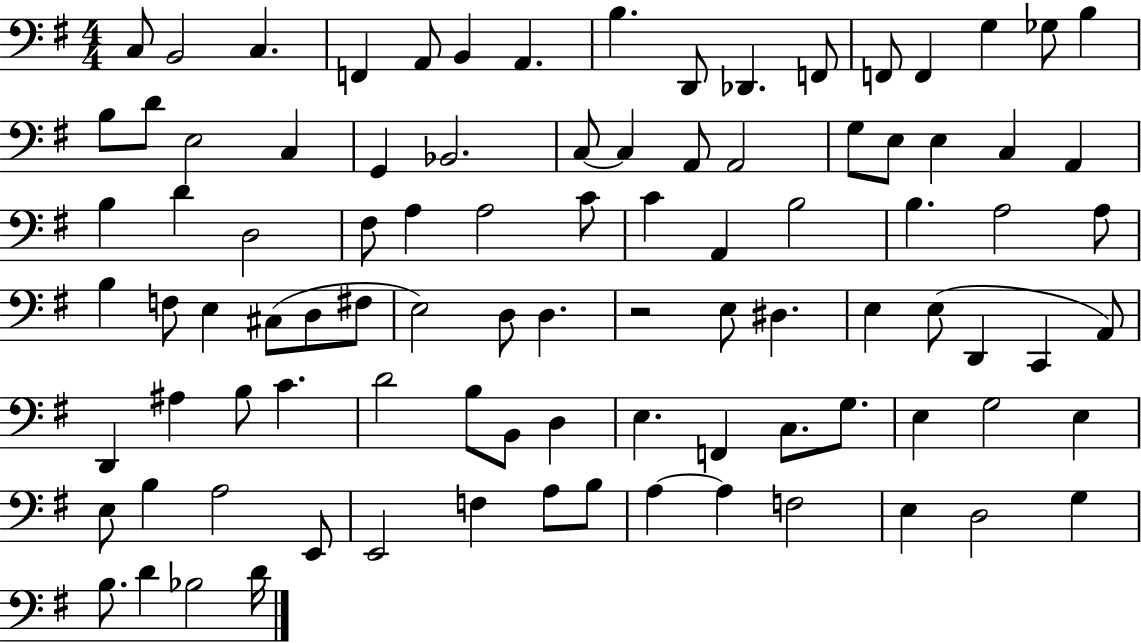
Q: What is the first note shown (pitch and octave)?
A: C3